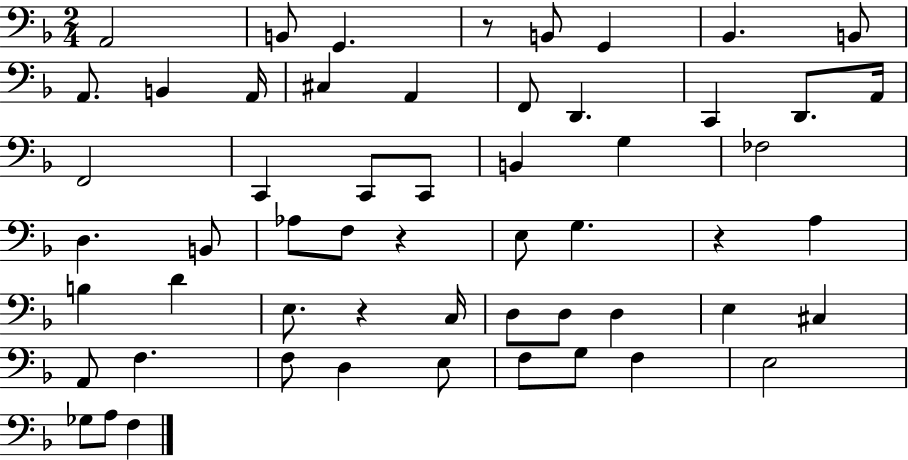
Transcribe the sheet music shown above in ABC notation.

X:1
T:
M:2/4
L:1/8
K:F clef=bass
A,,4 | =B,, G,,3 | z =B,, G,,2 | B,,3 =B,, |
A,,3/2 =B,,2 A,,/2 | ^C,2 A,,2 | F,, D,,3 | C,,2 D,,3/2 A,,/2 |
F,,4 | C,,2 C,, C,, | =B,,2 G,2 | _F,4 |
D,3 =B,, | _A, F, z2 | E, G,3 | z2 A,2 |
=B,2 D2 | E,3/2 z2 C,/2 | D, D, D,2 | E,2 ^C,2 |
A,, F,3 | F, D,2 E, | F, G, F,2 | E,4 |
_G, A, F,2 |]